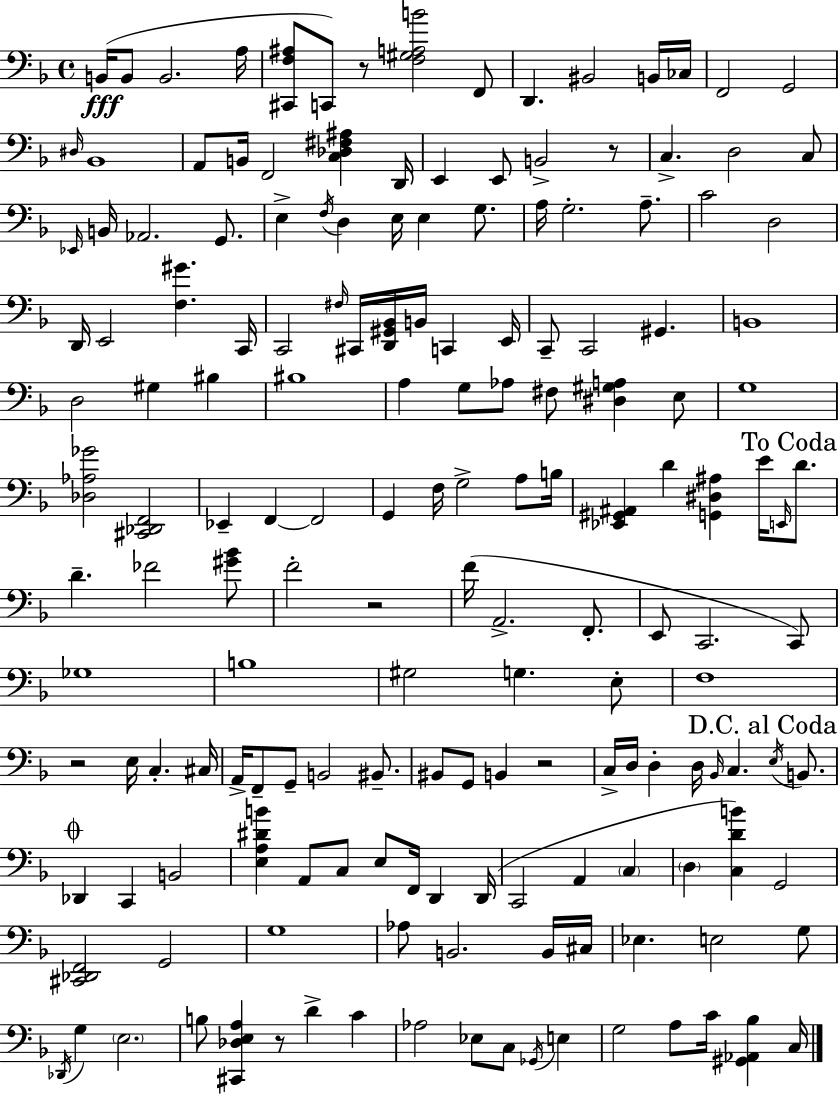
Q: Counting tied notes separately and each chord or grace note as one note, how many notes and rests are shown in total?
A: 168